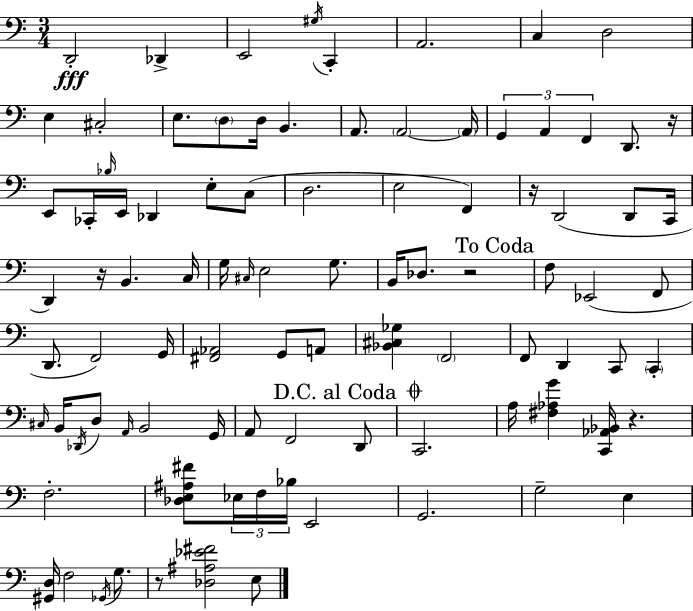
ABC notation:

X:1
T:
M:3/4
L:1/8
K:C clef=bass
!fff!.D,,4 !accent!_D,,2 | E,,4 {/^G,/2} .C,,2 | A,,6 | C,2 D,4 |
E,2 .^C,4 | E,3/2 D, D,/2 B,,3 | A,,3/2 A,,4- A,,/2 | (3G,,2 A,,2 F,,2 D,,3/2 z/2 |
E,, ._C,,/2 {_B,/2} E,,/2 _D,,2 .E, (=C, | D,6 | E,4 F,,2) | z/2 (D,,4 D,, C,,/2 |
D,,2) z/2 B,,3 C,/2 | G,/2 {^C,/2} E,4 G,3/2 | B,,/2 _D,3/2 z4 "^To Coda"| F, (_E,,4 F,, |
D,,3/2 F,,4) G,,/2 | [^F,,_A,,]4 G,, =A,, | [_B,,^C,_G,]2 F,,4 | F,, D,,2 C,, .C,,2 |
{^C,/2} B,,/2 {/_D,,/2} =D, {A,,/2} B,,4 G,,/2 | A,, F,,4 D,, "^D.C. al Coda"| !coda!C,,6 | A,/2 [^F,_A,G]2 [C,,_A,,_B,,]/2 z3 |
.F,6 | [_D,E,^A,^F] (3_E,/2 =F,/2 _B,/2 =E,,4 | G,,6 | !tenuto!G,4 E,2 |
[^G,,D,]/2 F,4 {/_G,,/2} =G,3/2 | z [_D,^A,_E^F]4 =E, |]